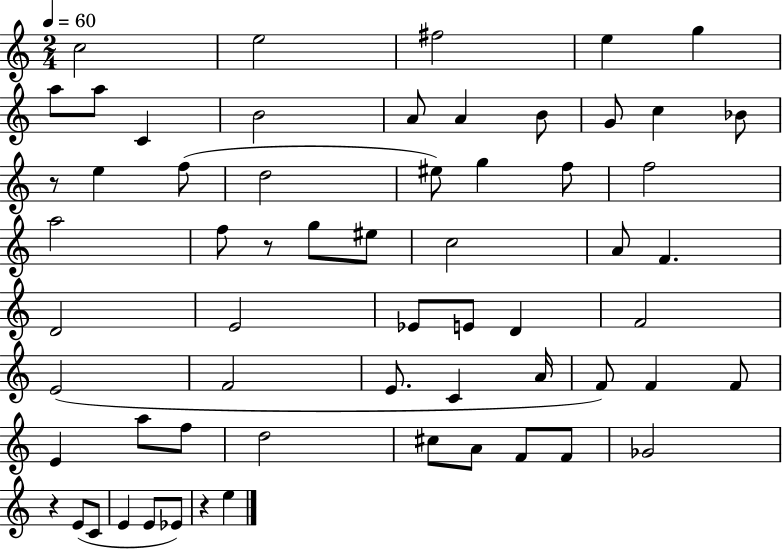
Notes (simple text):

C5/h E5/h F#5/h E5/q G5/q A5/e A5/e C4/q B4/h A4/e A4/q B4/e G4/e C5/q Bb4/e R/e E5/q F5/e D5/h E#5/e G5/q F5/e F5/h A5/h F5/e R/e G5/e E#5/e C5/h A4/e F4/q. D4/h E4/h Eb4/e E4/e D4/q F4/h E4/h F4/h E4/e. C4/q A4/s F4/e F4/q F4/e E4/q A5/e F5/e D5/h C#5/e A4/e F4/e F4/e Gb4/h R/q E4/e C4/e E4/q E4/e Eb4/e R/q E5/q